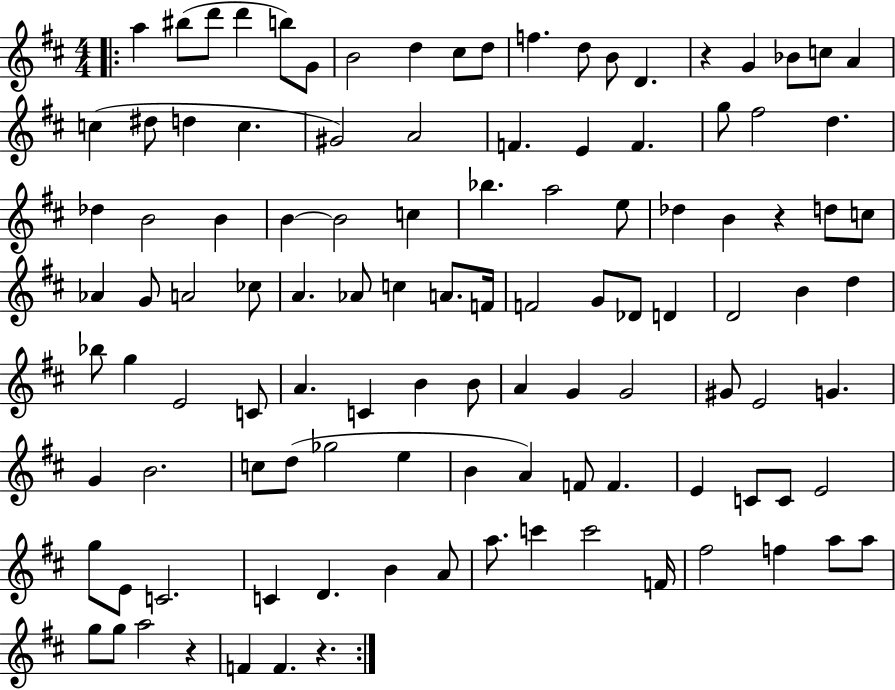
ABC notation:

X:1
T:
M:4/4
L:1/8
K:D
|: a2 (^b d' d'2 =b) G | B4 d2 c d | =f3 d B D3 | z2 G2 _B =c A2 |
(=c2 ^d =d2 =c3 | ^G4) A4 | =F3 E2 =F3 | g f4 d3 |
_d2 B4 B2 | B2- B4 =c2 | _b3 a4 e | _d2 B2 z2 =d =c |
_A2 G =A4 _c | A3 _A =c2 =A3/2 =F/2 | =F4 G _D =D2 | D4 B2 d2 |
_b g2 E4 =C | A3 =C2 B2 B | A2 G2 G4 | ^G E4 =G3 |
G2 B6 | =c (d _g4 e2 | B2 A2) =F =F3 | E2 =C =C E4 |
g E =C6 | =C2 D3 B2 A | a3/2 =c'2 =c'4 =F/2 | f4 =f2 a a |
g g a4 z2 | =F2 =F3 z3 :|